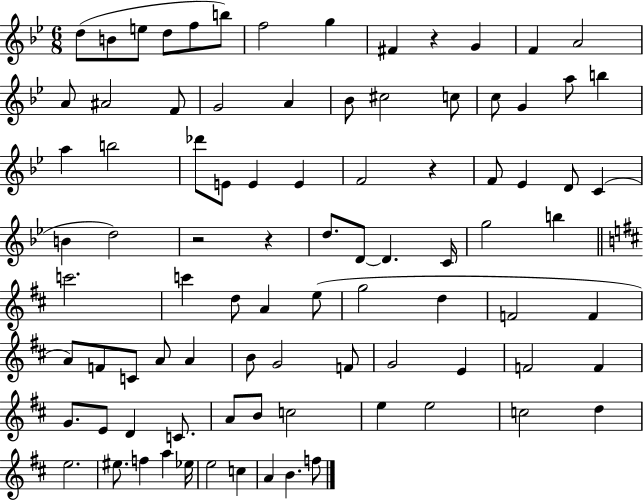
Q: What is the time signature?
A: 6/8